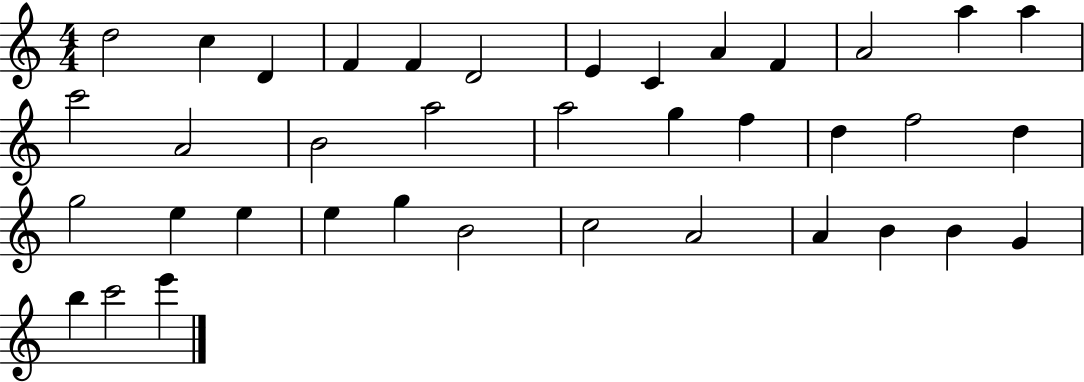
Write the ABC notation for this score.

X:1
T:
M:4/4
L:1/8
K:C
d4 c2 D2 | F2 F2 D4 | E2 C2 A2 F2 | A4 a2 a2 |
c'4 A4 | B4 a4 | a4 g2 f2 | d2 f4 d2 |
g4 e2 e2 | e2 g2 B4 | c4 A4 | A2 B2 B2 G2 |
b2 c'4 e'2 |]